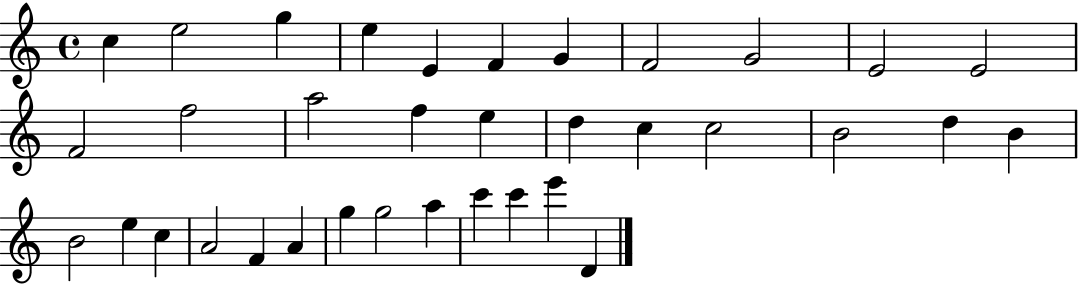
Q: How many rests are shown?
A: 0